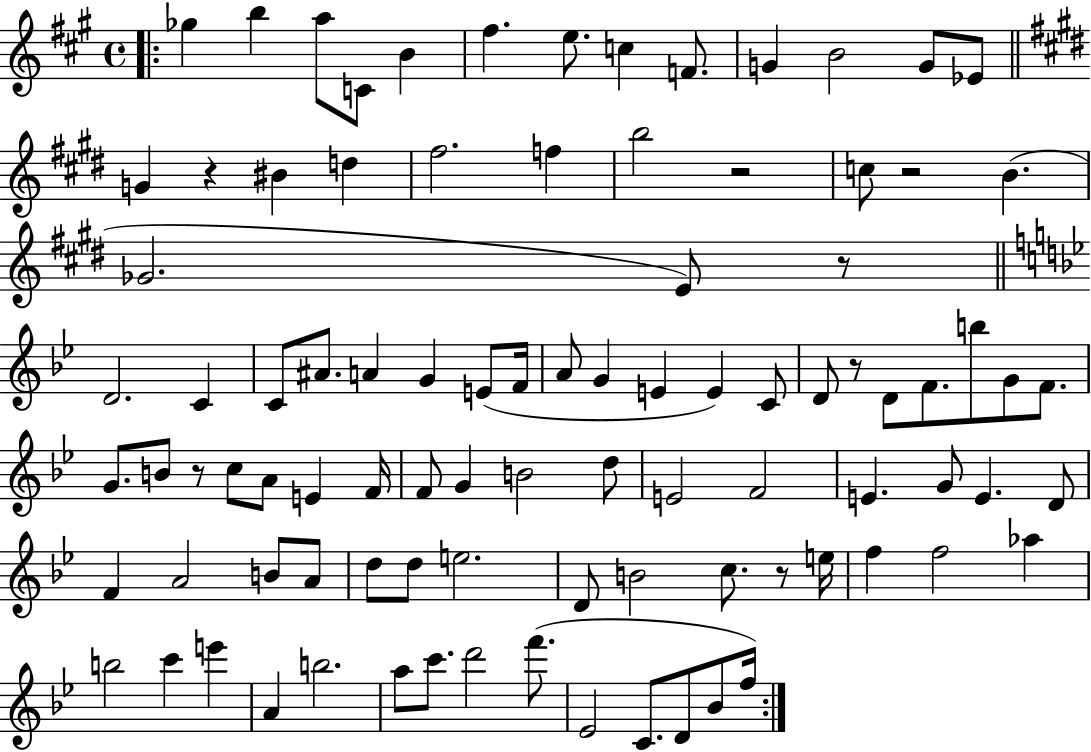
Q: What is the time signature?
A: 4/4